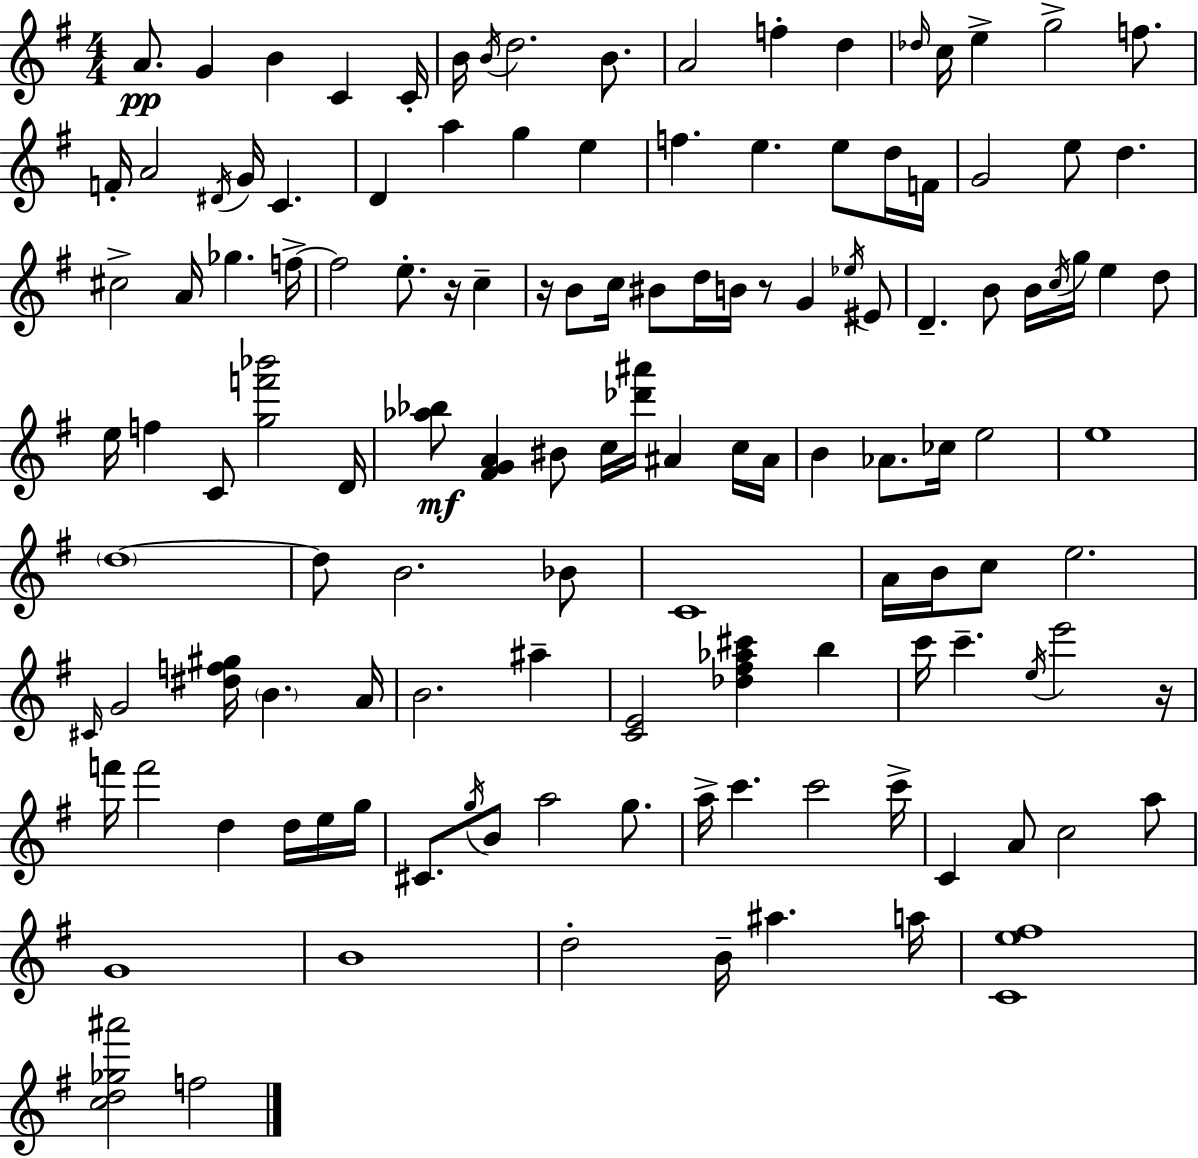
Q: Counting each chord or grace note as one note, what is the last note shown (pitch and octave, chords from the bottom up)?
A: F5